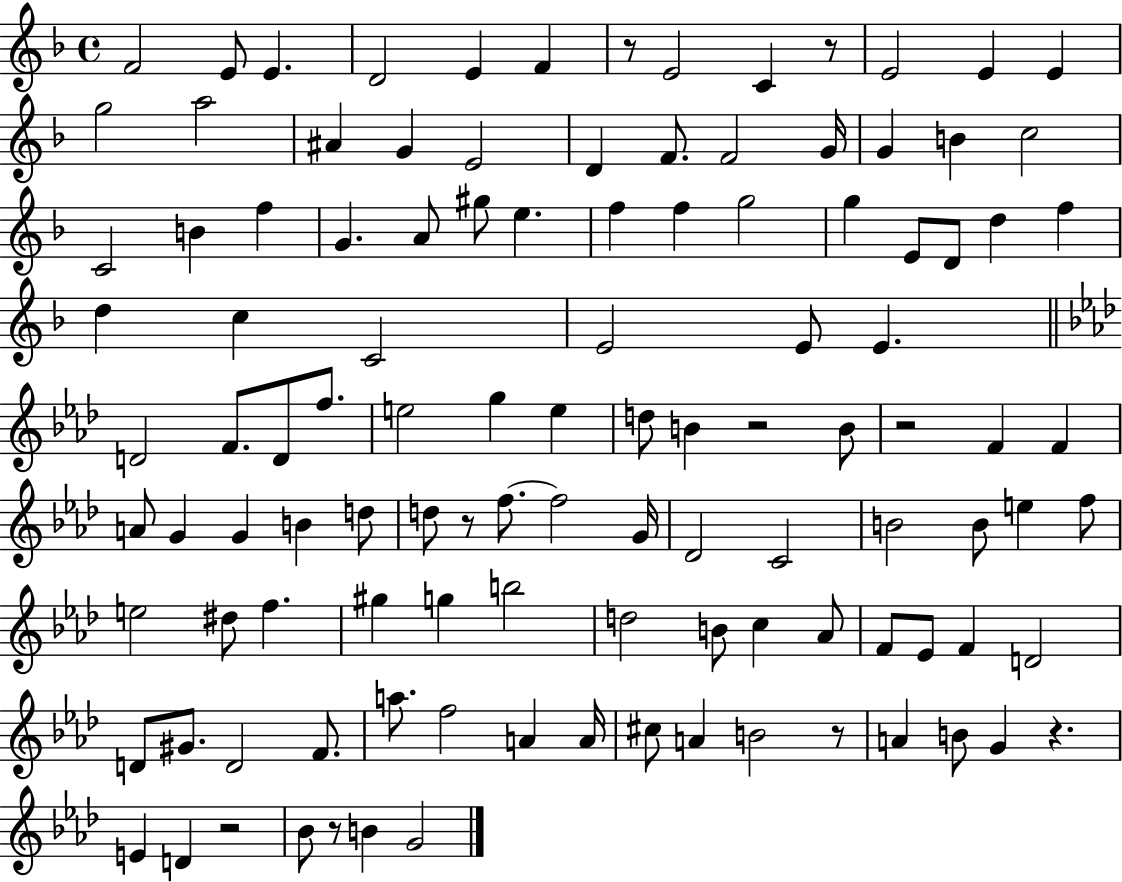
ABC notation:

X:1
T:
M:C
L:1/8
K:F
F4 E E3 | D4 E2 F2 | z E4 C2 z | E4 E2 E2 |
g4 a4 | ^A2 G2 E4 | D2 F3/2 F4 G/2 | G2 =B2 c4 |
C4 =B2 f2 | G3 A ^g e3 | f2 f2 g4 | g2 E D d2 f2 |
d2 c2 C4 | E4 E E3 ||
K:Ab
=D4 F3/2 =D f3/2 | =e4 g2 =e2 | =d =B2 z4 =B | z4 F2 F2 |
=A G2 G2 =B2 =d | =d z f3/2- f4 G/2 | D4 C4 | =B4 =B =e2 f |
=e4 ^d f3 | ^g2 =g2 =b4 | =d4 =B c2 A | F E F2 =D4 |
=D ^G3/2 =D4 F3/2 | =a3/2 f4 =A2 =A/2 | ^c =A2 =B4 z | =A2 =B G2 z3 |
=E2 =D2 z4 | B z =B2 G4 |]